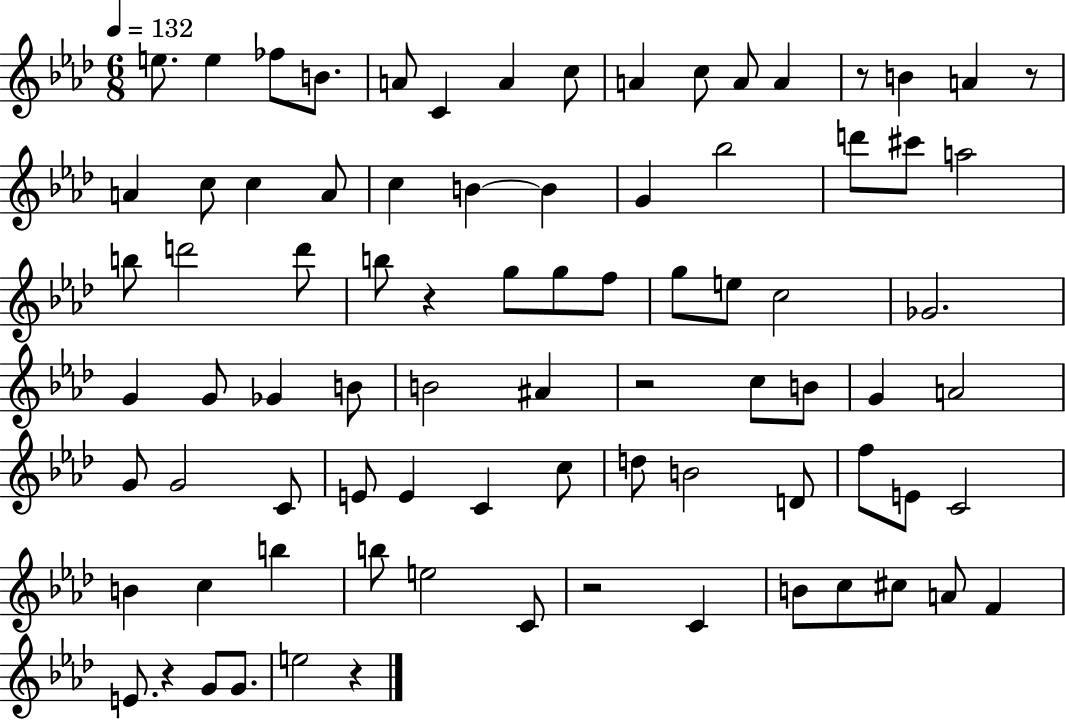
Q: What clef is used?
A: treble